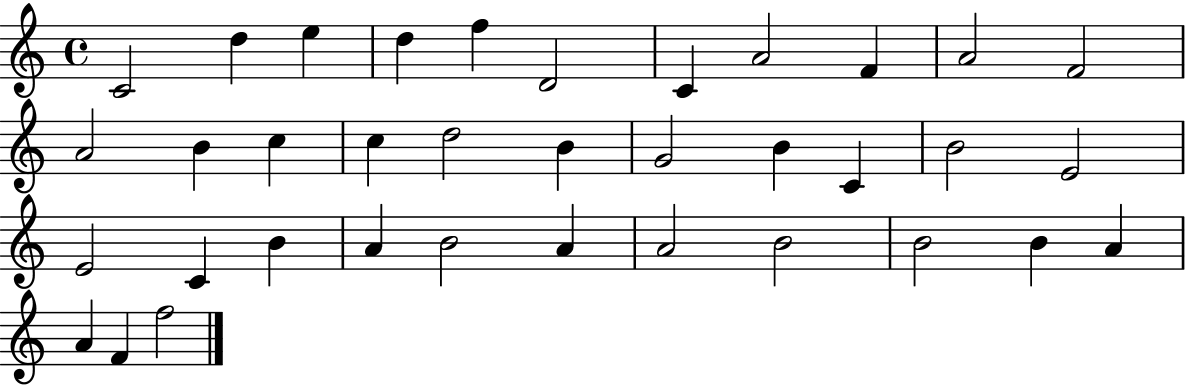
{
  \clef treble
  \time 4/4
  \defaultTimeSignature
  \key c \major
  c'2 d''4 e''4 | d''4 f''4 d'2 | c'4 a'2 f'4 | a'2 f'2 | \break a'2 b'4 c''4 | c''4 d''2 b'4 | g'2 b'4 c'4 | b'2 e'2 | \break e'2 c'4 b'4 | a'4 b'2 a'4 | a'2 b'2 | b'2 b'4 a'4 | \break a'4 f'4 f''2 | \bar "|."
}